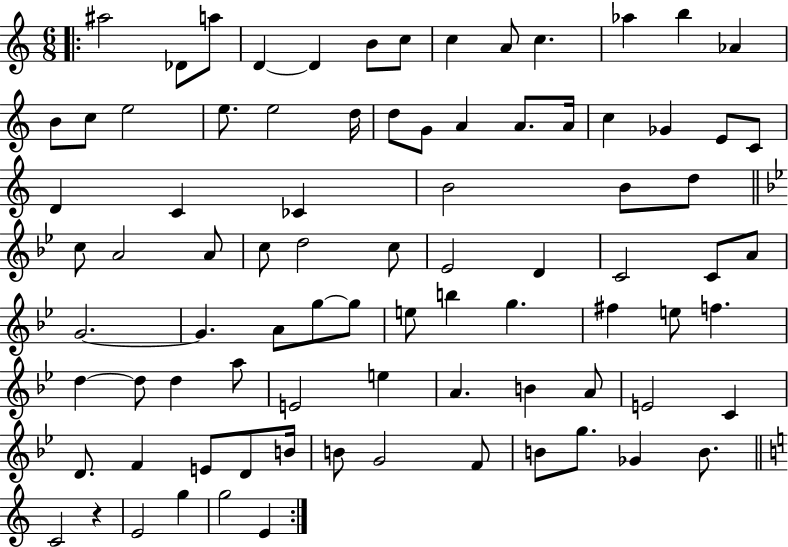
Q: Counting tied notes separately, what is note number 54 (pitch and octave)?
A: F#5